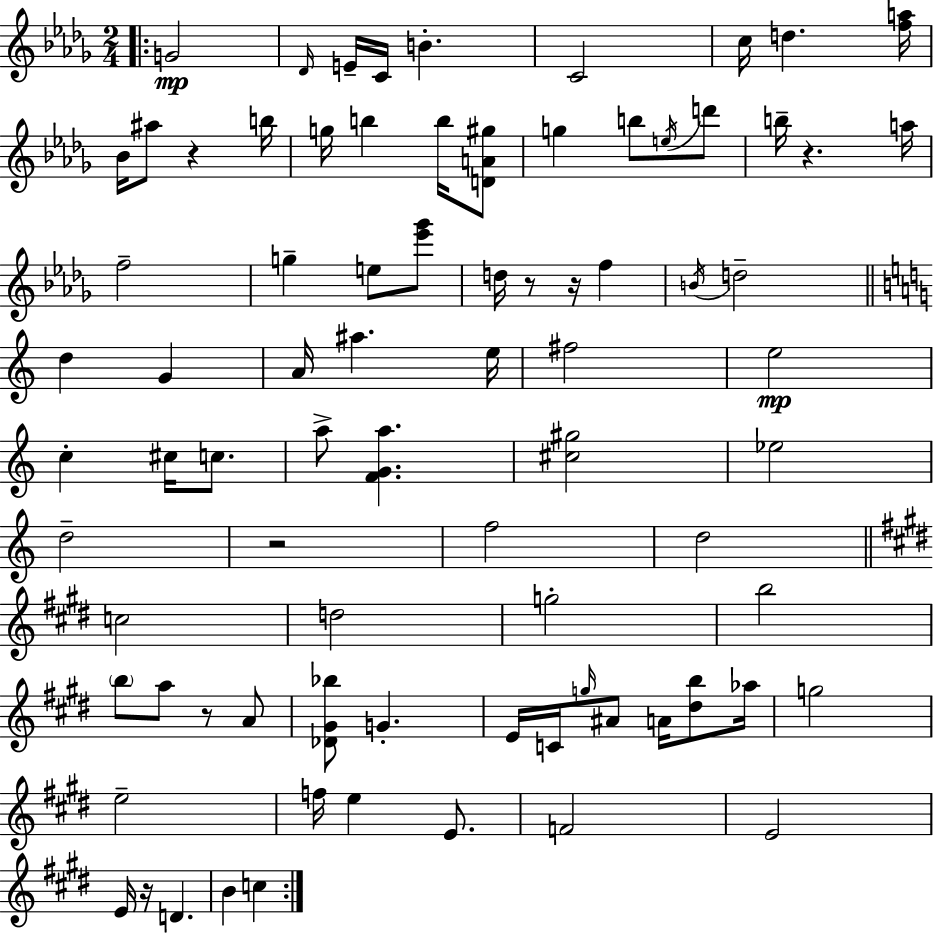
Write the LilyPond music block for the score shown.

{
  \clef treble
  \numericTimeSignature
  \time 2/4
  \key bes \minor
  \repeat volta 2 { \bar ".|:" g'2\mp | \grace { des'16 } e'16-- c'16 b'4.-. | c'2 | c''16 d''4. <f'' a''>16 | \break bes'16 ais''8 r4 b''16 | g''16 b''4 b''16 <d' a' gis''>8 | g''4 b''8 \acciaccatura { e''16 } d'''8 | b''16-- r4. a''16 | \break f''2-- | g''4-- e''8 <ees''' ges'''>8 | d''16 r8 r16 f''4 | \acciaccatura { b'16 } d''2-- | \break \bar "||" \break \key a \minor d''4 g'4 | a'16 ais''4. e''16 | fis''2 | e''2\mp | \break c''4-. cis''16 c''8. | a''8-> <f' g' a''>4. | <cis'' gis''>2 | ees''2 | \break d''2-- | r2 | f''2 | d''2 | \break \bar "||" \break \key e \major c''2 | d''2 | g''2-. | b''2 | \break \parenthesize b''8 a''8 r8 a'8 | <des' gis' bes''>8 g'4.-. | e'16 c'16 \grace { g''16 } ais'8 a'16 <dis'' b''>8 aes''16 | g''2 | \break e''2-- | f''16 e''4 e'8. | f'2 | e'2 | \break e'16 r16 d'4. | b'4 c''4 | }
}